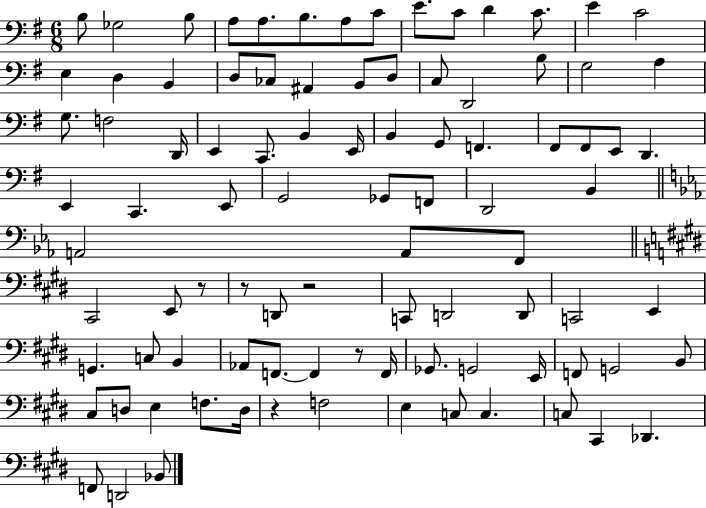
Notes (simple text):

B3/e Gb3/h B3/e A3/e A3/e. B3/e. A3/e C4/e E4/e. C4/e D4/q C4/e. E4/q C4/h E3/q D3/q B2/q D3/e Cb3/e A#2/q B2/e D3/e C3/e D2/h B3/e G3/h A3/q G3/e. F3/h D2/s E2/q C2/e. B2/q E2/s B2/q G2/e F2/q. F#2/e F#2/e E2/e D2/q. E2/q C2/q. E2/e G2/h Gb2/e F2/e D2/h B2/q A2/h A2/e F2/e C#2/h E2/e R/e R/e D2/e R/h C2/e D2/h D2/e C2/h E2/q G2/q. C3/e B2/q Ab2/e F2/e. F2/q R/e F2/s Gb2/e. G2/h E2/s F2/e G2/h B2/e C#3/e D3/e E3/q F3/e. D3/s R/q F3/h E3/q C3/e C3/q. C3/e C#2/q Db2/q. F2/e D2/h Bb2/e